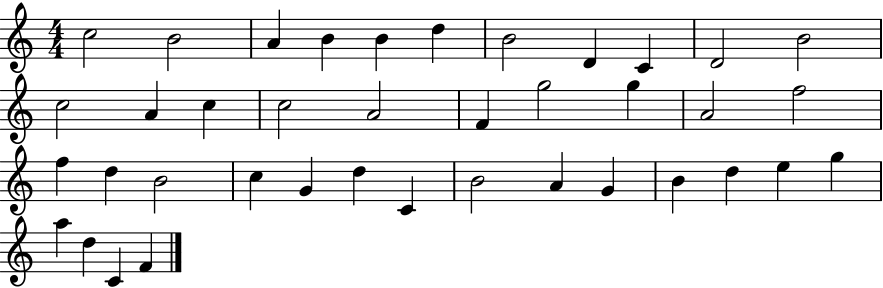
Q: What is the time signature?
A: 4/4